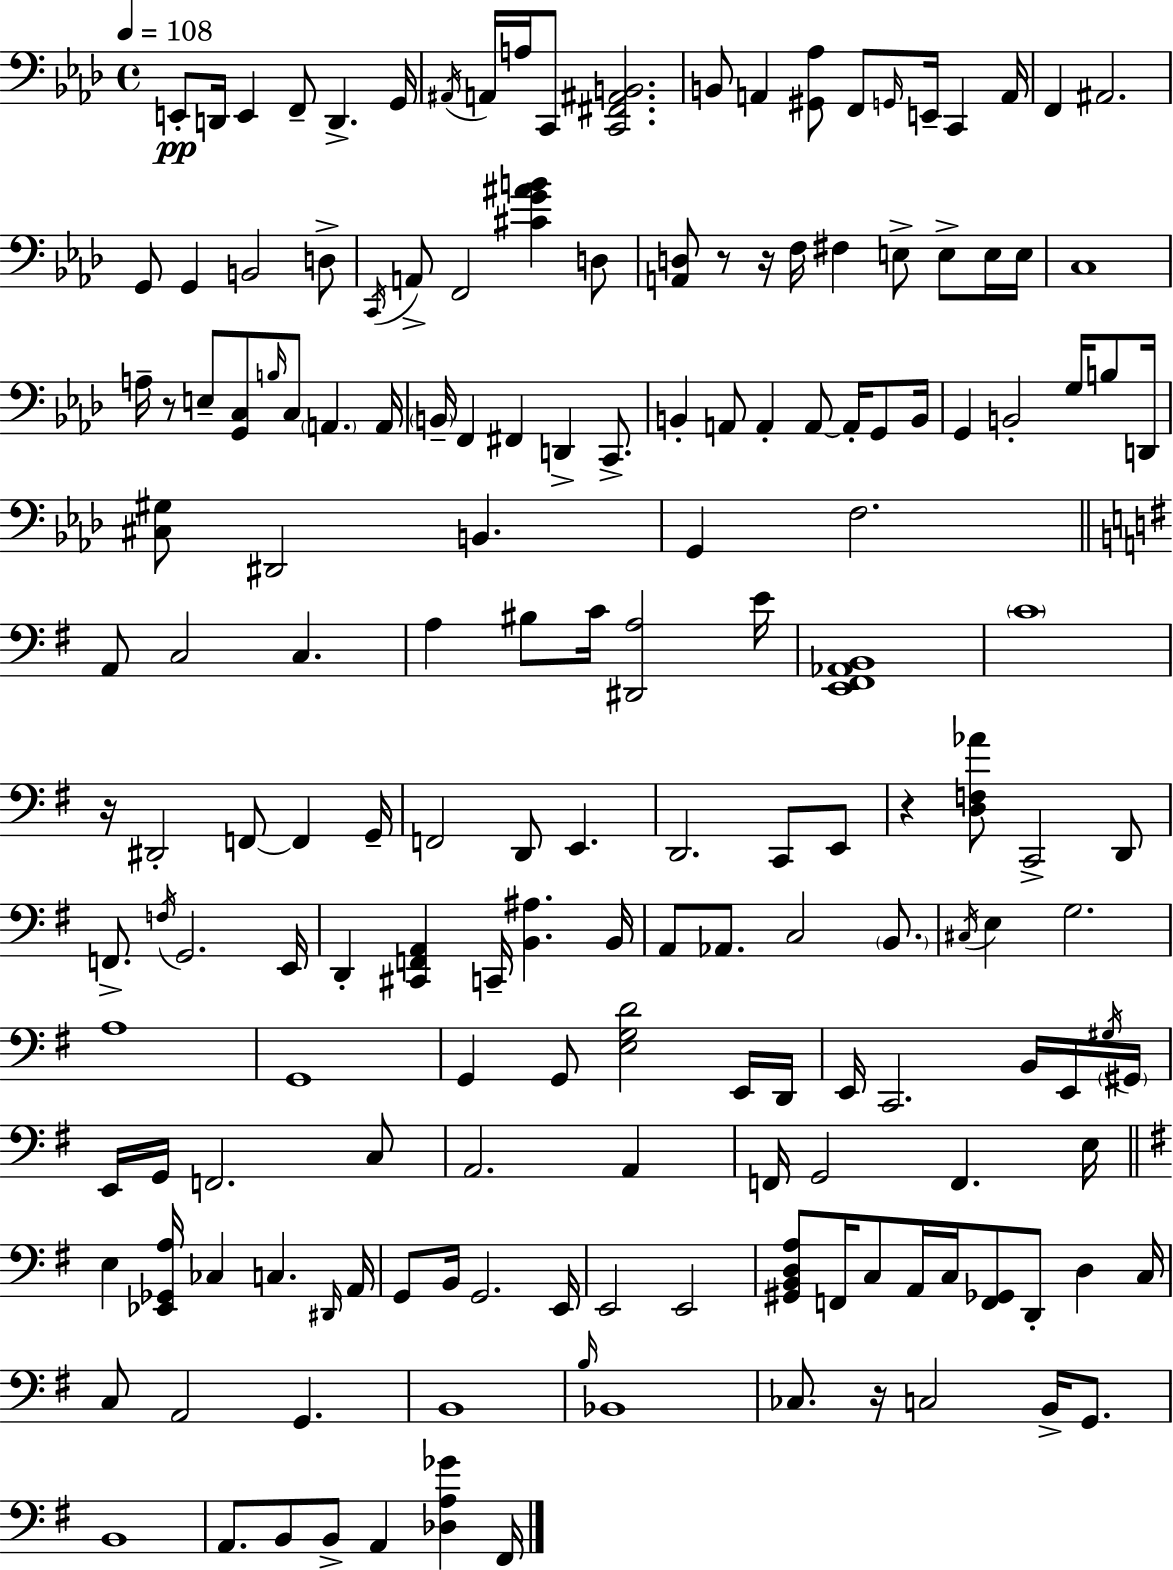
{
  \clef bass
  \time 4/4
  \defaultTimeSignature
  \key aes \major
  \tempo 4 = 108
  e,8-.\pp d,16 e,4 f,8-- d,4.-> g,16 | \acciaccatura { ais,16 } a,16 a16 c,8 <c, fis, ais, b,>2. | b,8 a,4 <gis, aes>8 f,8 \grace { g,16 } e,16-- c,4 a,16 | f,4 ais,2. | \break g,8 g,4 b,2 d8-> | \acciaccatura { c,16 } a,8-> f,2 <cis' g' ais' b'>4 d8 | <a, d>8 r8 r16 f16 fis4 e8-> e8-> e16 e16 | c1 | \break a16-- r8 e8-- <g, c>8 \grace { b16 } c8 \parenthesize a,4. a,16 | \parenthesize b,16-- f,4 fis,4 d,4-> c,8.-> | b,4-. a,8 a,4-. a,8~ a,16-. g,8 b,16 | g,4 b,2-. g16 b8 d,16 | \break <cis gis>8 dis,2 b,4. | g,4 f2. | \bar "||" \break \key e \minor a,8 c2 c4. | a4 bis8 c'16 <dis, a>2 e'16 | <e, fis, aes, b,>1 | \parenthesize c'1 | \break r16 dis,2-. f,8~ f,4 g,16-- | f,2 d,8 e,4. | d,2. c,8 e,8 | r4 <d f aes'>8 c,2-> d,8 | \break f,8.-> \acciaccatura { f16 } g,2. e,16 | d,4-. <cis, f, a,>4 c,16-- <b, ais>4. b,16 | a,8 aes,8. c2 \parenthesize b,8. | \acciaccatura { cis16 } e4 g2. | \break a1 | g,1 | g,4 g,8 <e g d'>2 e,16 d,16 | e,16 c,2. b,16 e,16 \acciaccatura { gis16 } \parenthesize gis,16 | \break e,16 g,16 f,2. c8 | a,2. a,4 | f,16 g,2 f,4. e16 | \bar "||" \break \key g \major e4 <ees, ges, a>16 ces4 c4. \grace { dis,16 } a,16 | g,8 b,16 g,2. e,16 | e,2 e,2 | <gis, b, d a>8 f,16 c8 a,16 c16 <f, ges,>8 d,8-. d4 c16 | \break c8 a,2 g,4. | b,1 | \grace { b16 } bes,1 | ces8. r16 c2 b,16-> g,8. | \break b,1 | a,8. b,8 b,8-> a,4 <des a ges'>4 fis,16 | \bar "|."
}